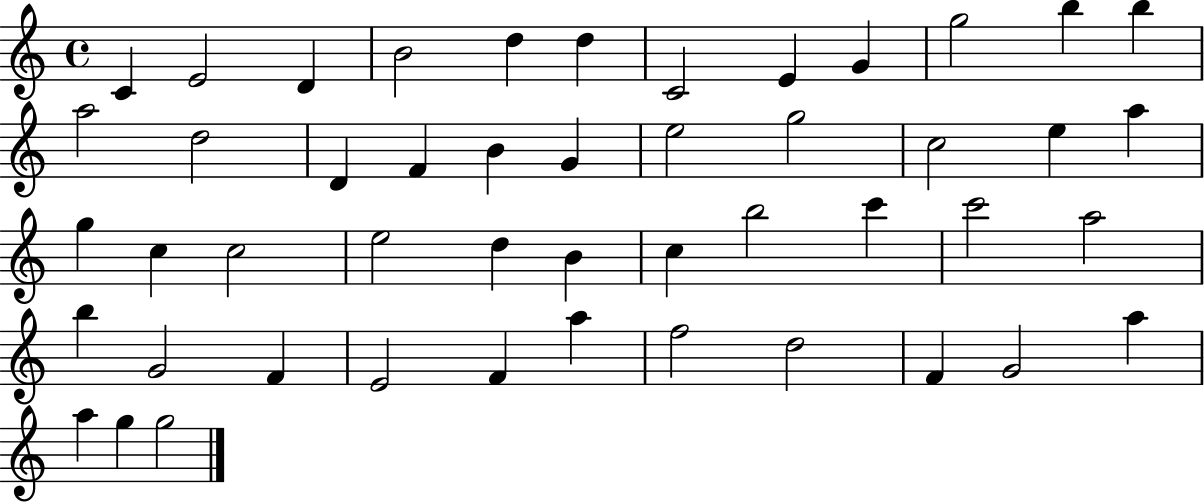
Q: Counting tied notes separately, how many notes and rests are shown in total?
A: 48